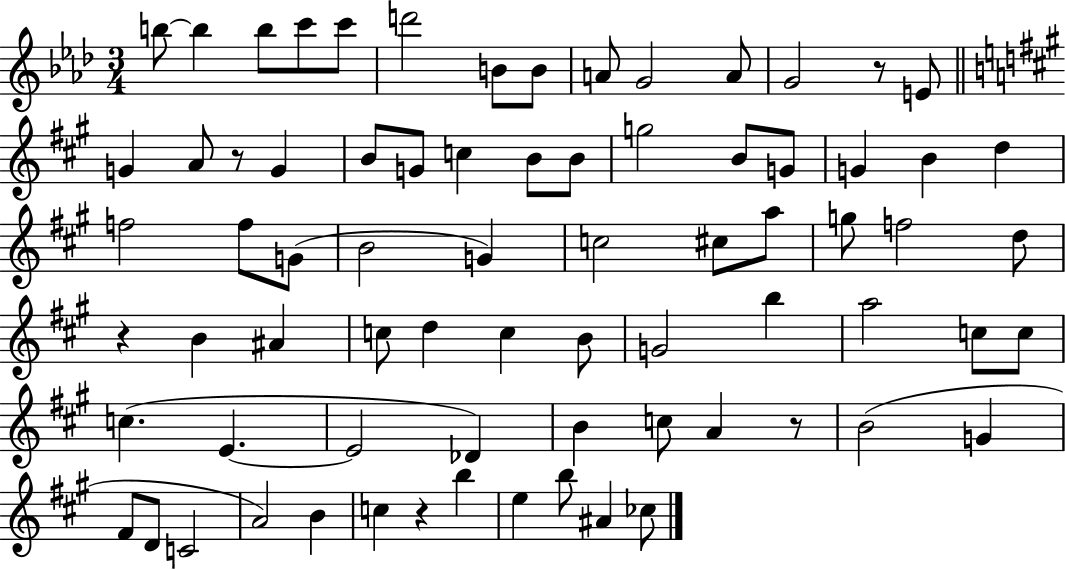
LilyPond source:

{
  \clef treble
  \numericTimeSignature
  \time 3/4
  \key aes \major
  b''8~ b''4 b''8 c'''8 c'''8 | d'''2 b'8 b'8 | a'8 g'2 a'8 | g'2 r8 e'8 | \break \bar "||" \break \key a \major g'4 a'8 r8 g'4 | b'8 g'8 c''4 b'8 b'8 | g''2 b'8 g'8 | g'4 b'4 d''4 | \break f''2 f''8 g'8( | b'2 g'4) | c''2 cis''8 a''8 | g''8 f''2 d''8 | \break r4 b'4 ais'4 | c''8 d''4 c''4 b'8 | g'2 b''4 | a''2 c''8 c''8 | \break c''4.( e'4.~ | e'2 des'4) | b'4 c''8 a'4 r8 | b'2( g'4 | \break fis'8 d'8 c'2 | a'2) b'4 | c''4 r4 b''4 | e''4 b''8 ais'4 ces''8 | \break \bar "|."
}